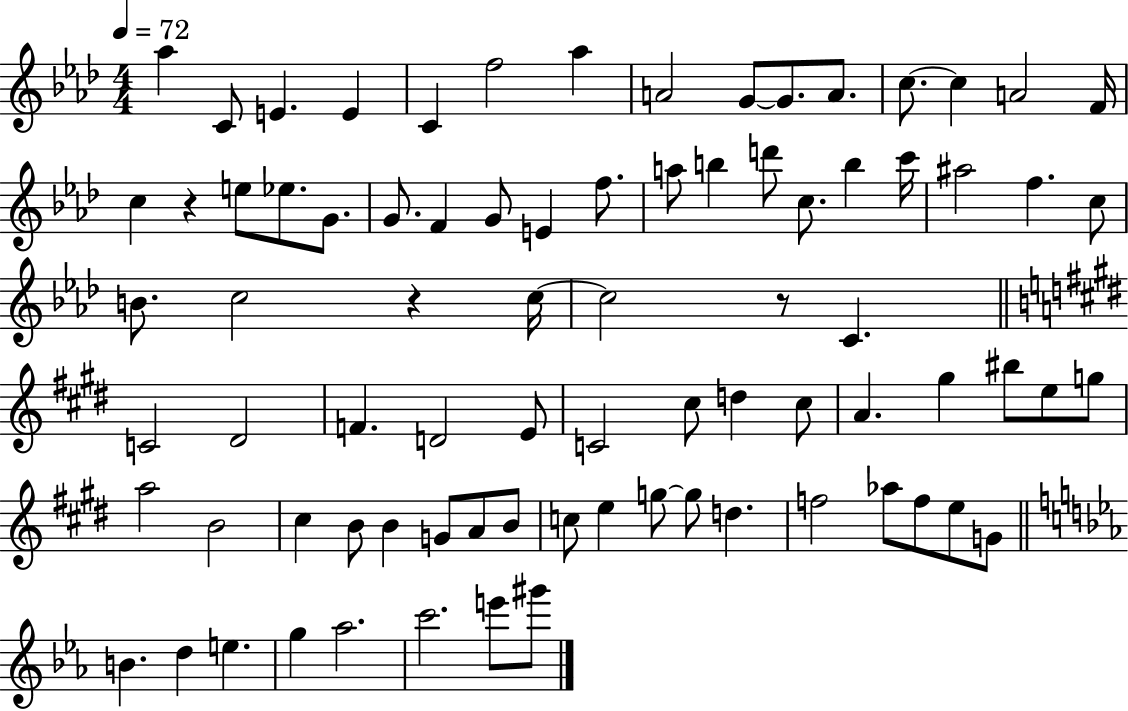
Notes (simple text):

Ab5/q C4/e E4/q. E4/q C4/q F5/h Ab5/q A4/h G4/e G4/e. A4/e. C5/e. C5/q A4/h F4/s C5/q R/q E5/e Eb5/e. G4/e. G4/e. F4/q G4/e E4/q F5/e. A5/e B5/q D6/e C5/e. B5/q C6/s A#5/h F5/q. C5/e B4/e. C5/h R/q C5/s C5/h R/e C4/q. C4/h D#4/h F4/q. D4/h E4/e C4/h C#5/e D5/q C#5/e A4/q. G#5/q B#5/e E5/e G5/e A5/h B4/h C#5/q B4/e B4/q G4/e A4/e B4/e C5/e E5/q G5/e G5/e D5/q. F5/h Ab5/e F5/e E5/e G4/e B4/q. D5/q E5/q. G5/q Ab5/h. C6/h. E6/e G#6/e